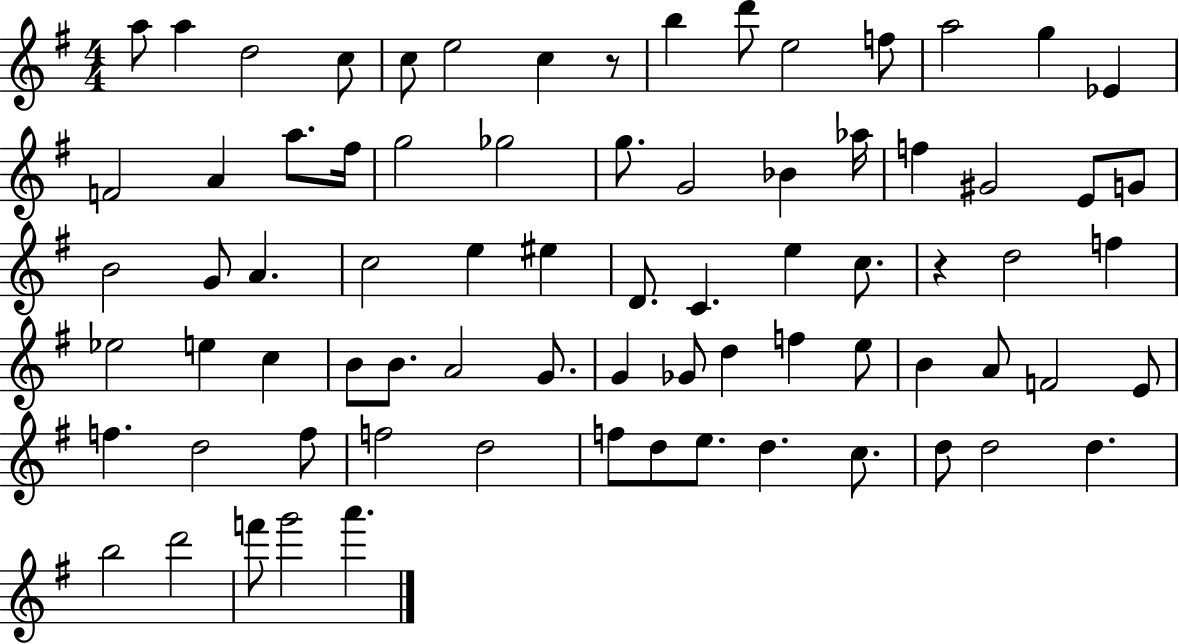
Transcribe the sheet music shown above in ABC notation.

X:1
T:
M:4/4
L:1/8
K:G
a a2 d4 c | c e4 c2 z | b2 d' e4 =f | a4 g2 _E2 |
=F4 A2 a3/2 ^f/2 | g4 _g4 | g3/2 G4 _B2 _a/2 | =f2 ^G4 E =G |
B4 G A3 | c4 e2 ^e2 | D3/2 C3 e2 c3/2 | z2 d4 =f2 |
_e4 =e2 c2 | B B3/2 A4 G3/2 | G2 _G d2 =f2 e | B2 A =F4 E |
=f3 d4 =f | =f4 d4 | =f d e3/2 d3 c3/2 | d d4 d3 |
b4 d'4 | =f' g'4 a'3 |]